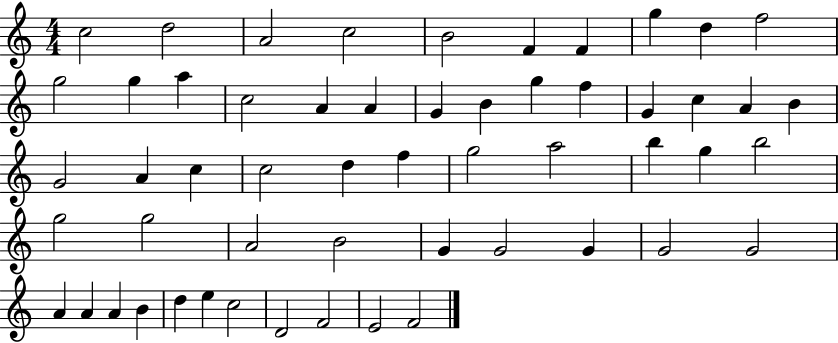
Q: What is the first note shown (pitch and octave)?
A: C5